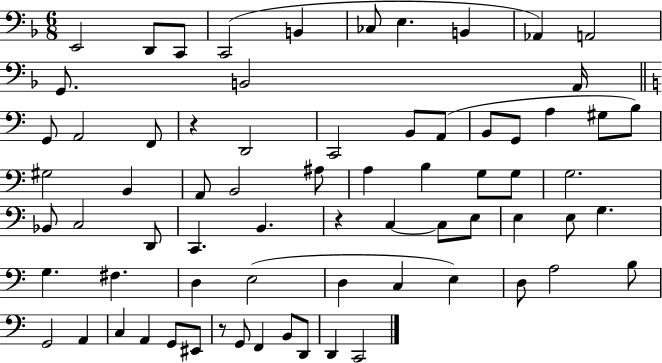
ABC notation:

X:1
T:
M:6/8
L:1/8
K:F clef=bass
E,,4 D,, C,, | (C,,4 =B,,2 | _C, E,3 =B,,2 | _A,,2) =A,,4 |
G,,3/2 =B,,4 A,,/2 ||
K:C clef=bass
G,, A,,4 F,, | z2 D,,4 | C,,4 B,, (A,, | B,, G,, A,2 ^G, B,) |
^G,4 B,,2 | A,, B,,4 ^A, | A,2 B,2 G, G, | G,6 |
_B,, C,4 D,, | C,,3 B,,3 | z2 C,2- C, E, | E,2 E, G,3 |
G,3 ^F,3 | D,2 (E,4 | D,2 C,2 E,2) | D, A,4 B, |
G,,4 A,,2 | C,2 A,,2 G,, ^E,, | z G,, F,,2 B,, D,, | D,,2 C,,4 |]